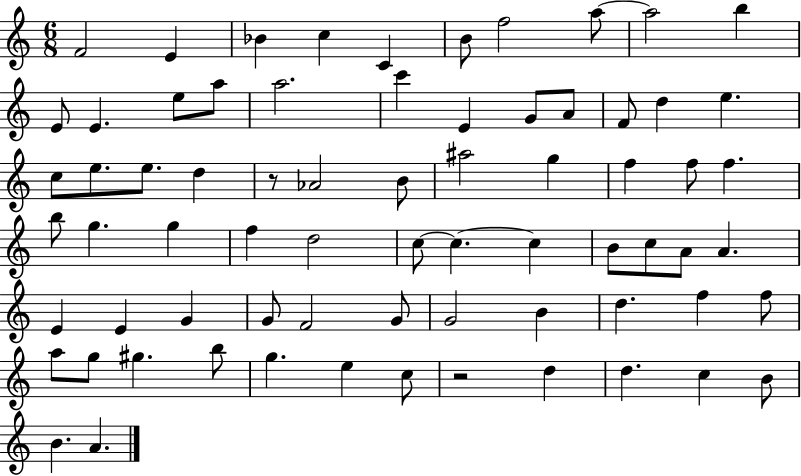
{
  \clef treble
  \numericTimeSignature
  \time 6/8
  \key c \major
  f'2 e'4 | bes'4 c''4 c'4 | b'8 f''2 a''8~ | a''2 b''4 | \break e'8 e'4. e''8 a''8 | a''2. | c'''4 e'4 g'8 a'8 | f'8 d''4 e''4. | \break c''8 e''8. e''8. d''4 | r8 aes'2 b'8 | ais''2 g''4 | f''4 f''8 f''4. | \break b''8 g''4. g''4 | f''4 d''2 | c''8~ c''4.~ c''4 | b'8 c''8 a'8 a'4. | \break e'4 e'4 g'4 | g'8 f'2 g'8 | g'2 b'4 | d''4. f''4 f''8 | \break a''8 g''8 gis''4. b''8 | g''4. e''4 c''8 | r2 d''4 | d''4. c''4 b'8 | \break b'4. a'4. | \bar "|."
}